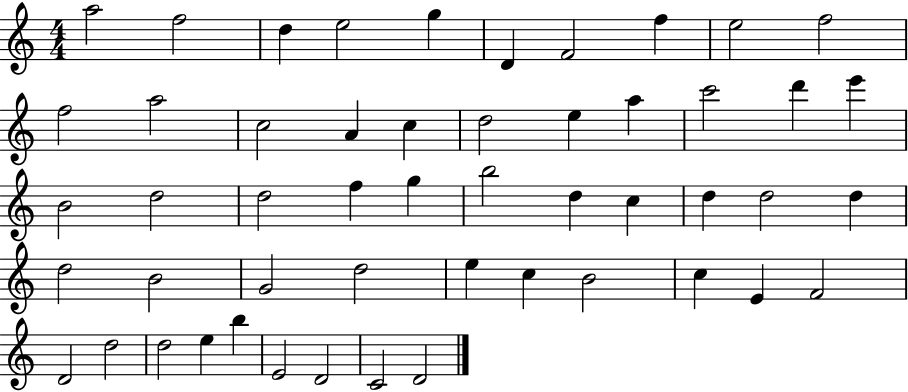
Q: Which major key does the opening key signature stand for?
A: C major